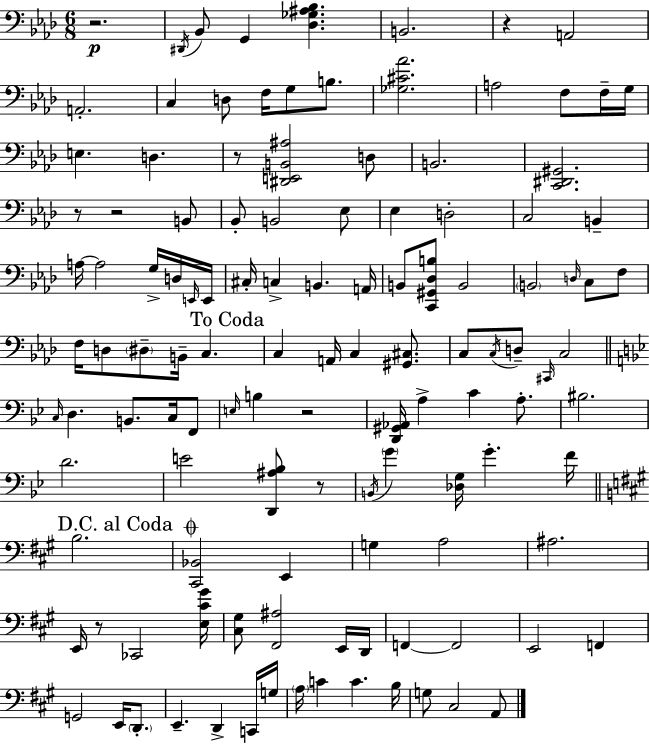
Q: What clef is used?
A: bass